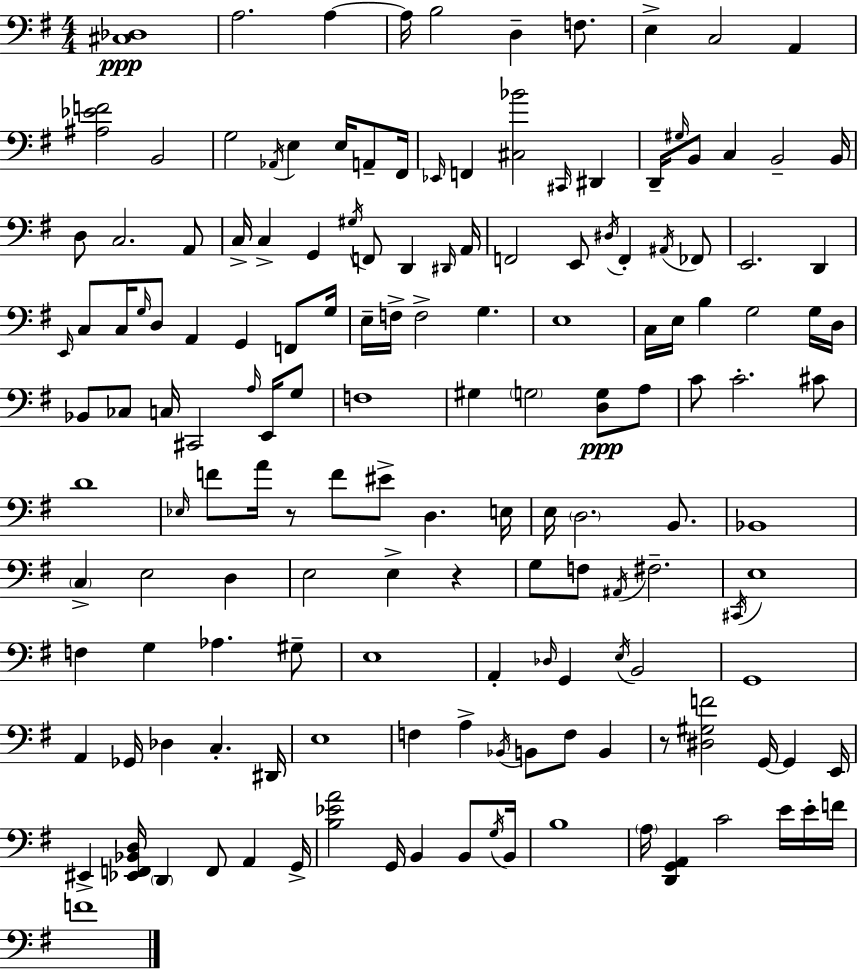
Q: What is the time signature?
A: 4/4